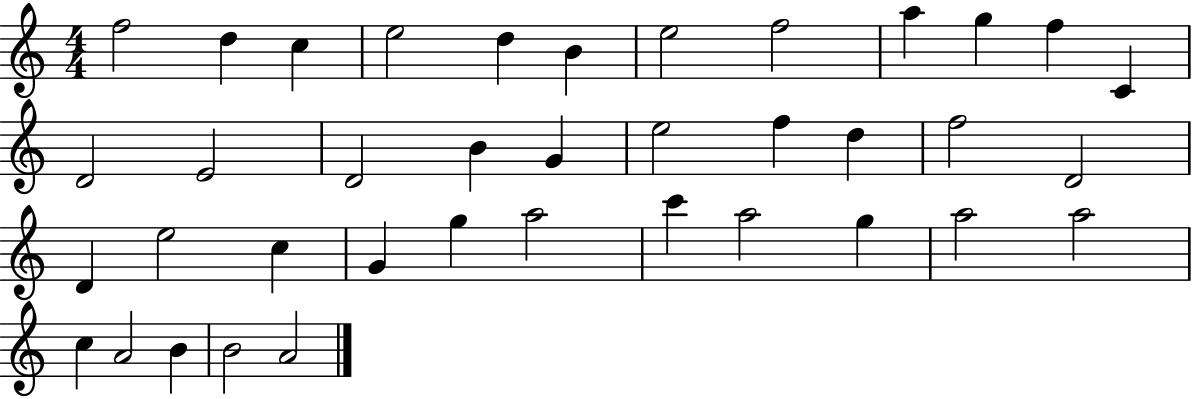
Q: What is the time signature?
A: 4/4